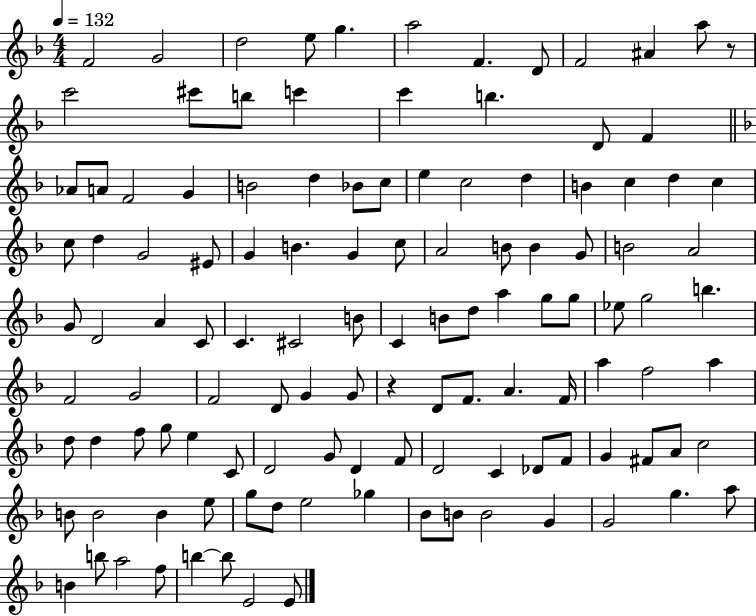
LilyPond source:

{
  \clef treble
  \numericTimeSignature
  \time 4/4
  \key f \major
  \tempo 4 = 132
  f'2 g'2 | d''2 e''8 g''4. | a''2 f'4. d'8 | f'2 ais'4 a''8 r8 | \break c'''2 cis'''8 b''8 c'''4 | c'''4 b''4. d'8 f'4 | \bar "||" \break \key d \minor aes'8 a'8 f'2 g'4 | b'2 d''4 bes'8 c''8 | e''4 c''2 d''4 | b'4 c''4 d''4 c''4 | \break c''8 d''4 g'2 eis'8 | g'4 b'4. g'4 c''8 | a'2 b'8 b'4 g'8 | b'2 a'2 | \break g'8 d'2 a'4 c'8 | c'4. cis'2 b'8 | c'4 b'8 d''8 a''4 g''8 g''8 | ees''8 g''2 b''4. | \break f'2 g'2 | f'2 d'8 g'4 g'8 | r4 d'8 f'8. a'4. f'16 | a''4 f''2 a''4 | \break d''8 d''4 f''8 g''8 e''4 c'8 | d'2 g'8 d'4 f'8 | d'2 c'4 des'8 f'8 | g'4 fis'8 a'8 c''2 | \break b'8 b'2 b'4 e''8 | g''8 d''8 e''2 ges''4 | bes'8 b'8 b'2 g'4 | g'2 g''4. a''8 | \break b'4 b''8 a''2 f''8 | b''4~ b''8 e'2 e'8 | \bar "|."
}